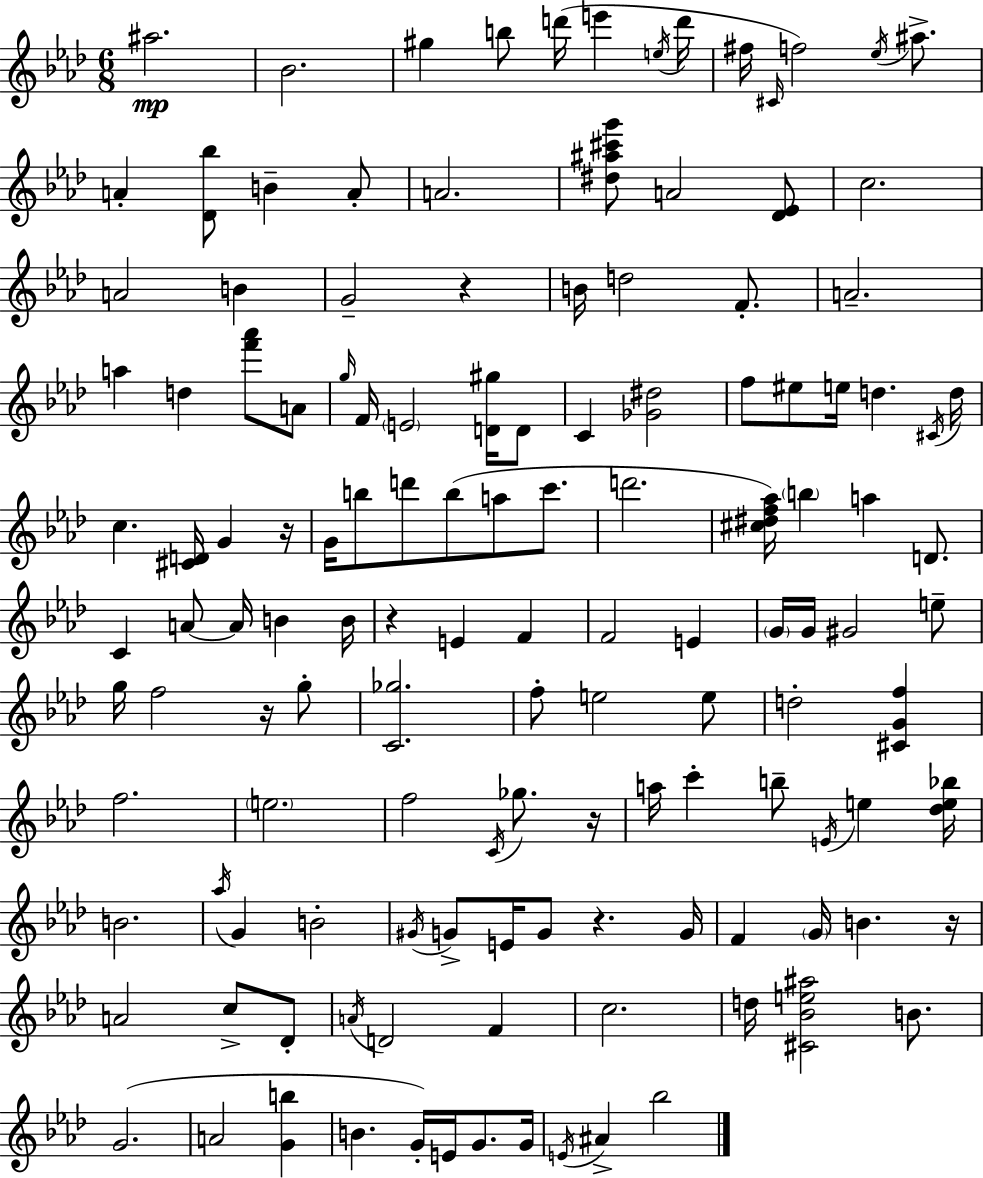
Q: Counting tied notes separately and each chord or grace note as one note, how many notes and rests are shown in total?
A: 133